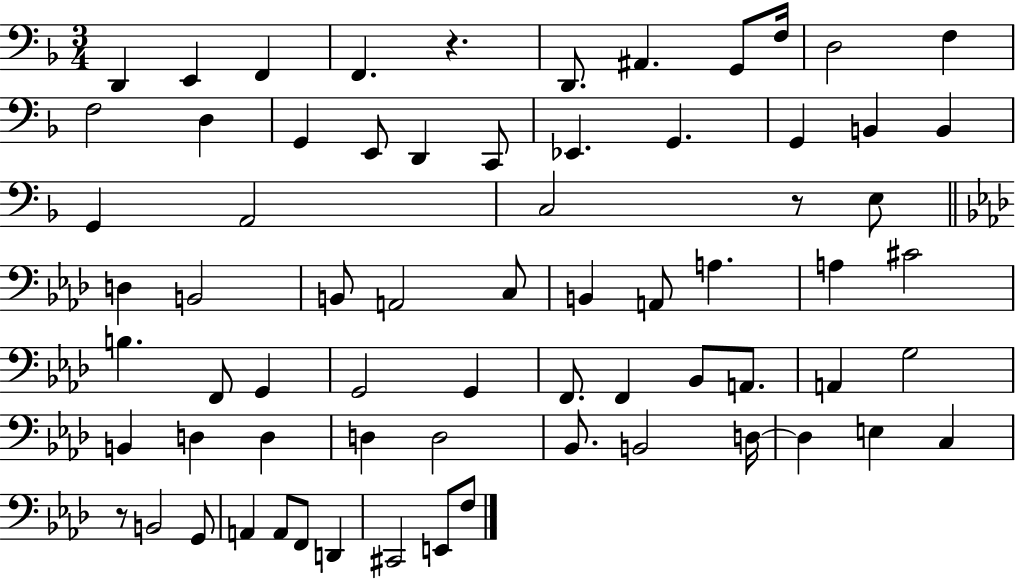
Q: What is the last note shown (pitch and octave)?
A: F3